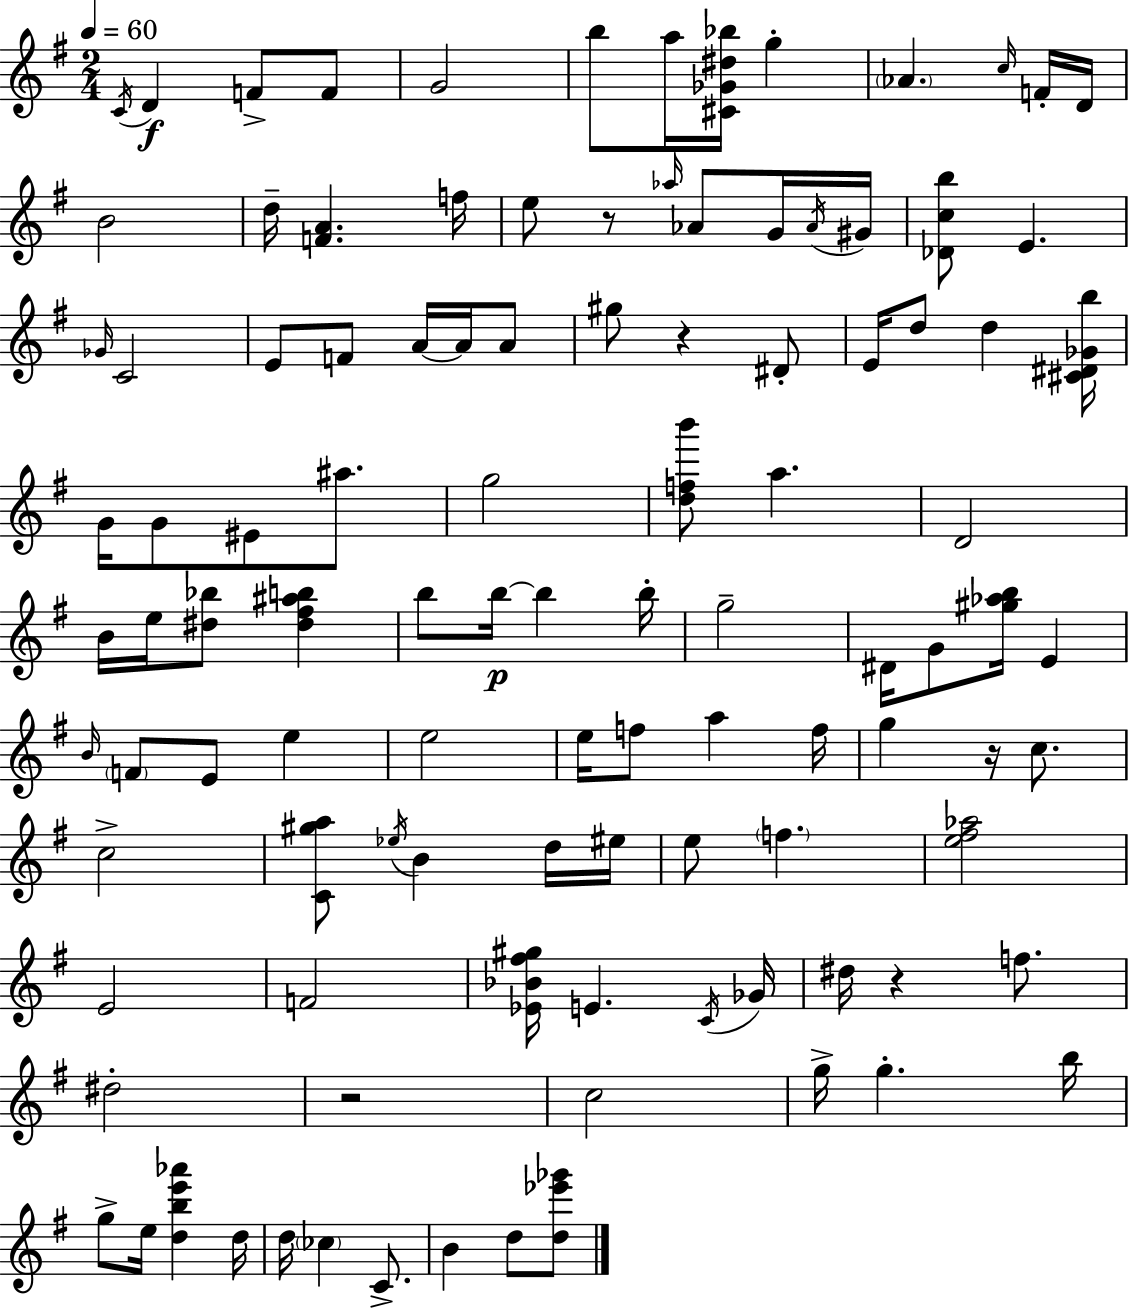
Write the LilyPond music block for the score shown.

{
  \clef treble
  \numericTimeSignature
  \time 2/4
  \key e \minor
  \tempo 4 = 60
  \acciaccatura { c'16 }\f d'4 f'8-> f'8 | g'2 | b''8 a''16 <cis' ges' dis'' bes''>16 g''4-. | \parenthesize aes'4. \grace { c''16 } f'16-. d'16 | \break b'2 | d''16-- <f' a'>4. f''16 | e''8 r8 \grace { aes''16 } aes'8 g'16 \acciaccatura { aes'16 } gis'16 | <des' c'' b''>8 e'4. | \break \grace { ges'16 } c'2 | e'8 f'8 a'16~ a'16 a'8 | gis''8 r4 dis'8-. | e'16 d''8 d''4 <cis' dis' ges' b''>16 | \break g'16 g'8 eis'8 ais''8. | g''2 | <d'' f'' b'''>8 a''4. | d'2 | \break b'16 e''16 <dis'' bes''>8 <dis'' fis'' ais'' b''>4 | b''8 b''16~\p b''4 b''16-. | g''2-- | dis'16 g'8 <gis'' aes'' b''>16 e'4 | \break \grace { b'16 } \parenthesize f'8 e'8 e''4 | e''2 | e''16 f''8 a''4 f''16 | g''4 r16 c''8. | \break c''2-> | <c' gis'' a''>8 \acciaccatura { ees''16 } b'4 d''16 eis''16 | e''8 \parenthesize f''4. | <e'' fis'' aes''>2 | \break e'2 | f'2 | <ees' bes' fis'' gis''>16 e'4. \acciaccatura { c'16 } ges'16 | dis''16 r4 f''8. | \break dis''2-. | r2 | c''2 | g''16-> g''4.-. b''16 | \break g''8-> e''16 <d'' b'' e''' aes'''>4 d''16 | d''16 \parenthesize ces''4 c'8.-> | b'4 d''8 <d'' ees''' ges'''>8 | \bar "|."
}